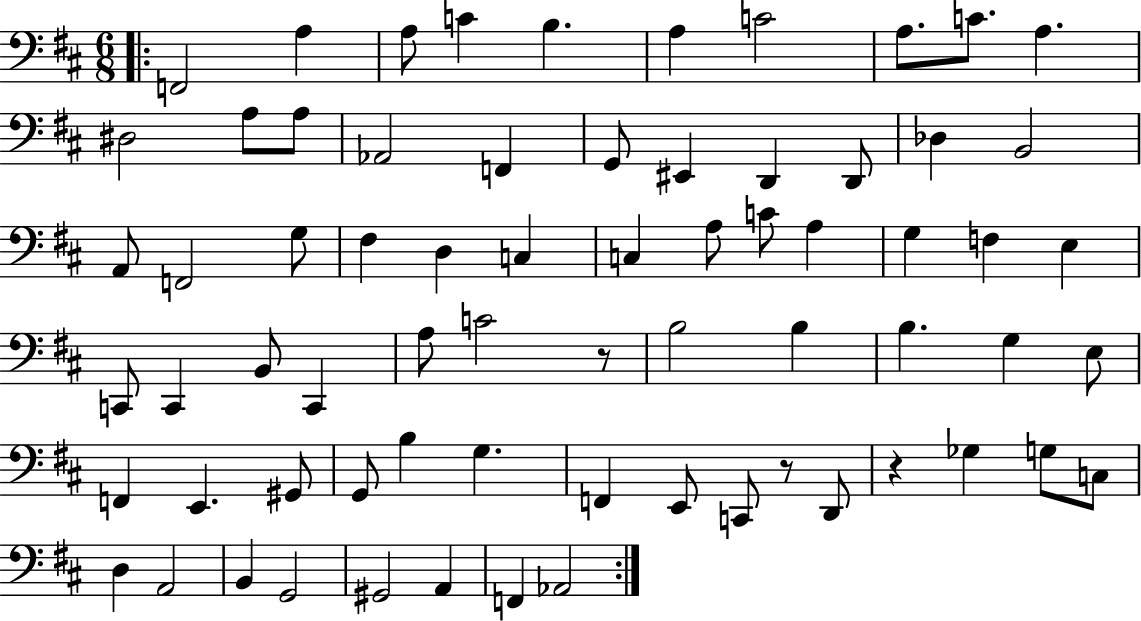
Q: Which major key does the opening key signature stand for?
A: D major